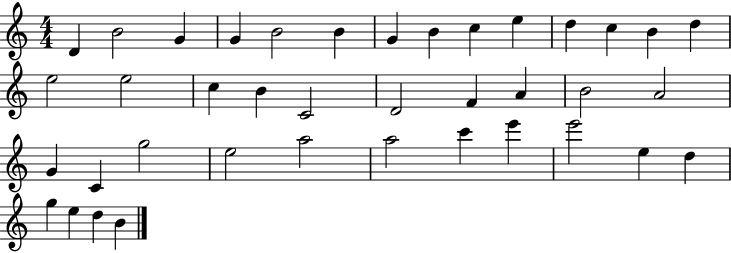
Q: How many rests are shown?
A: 0